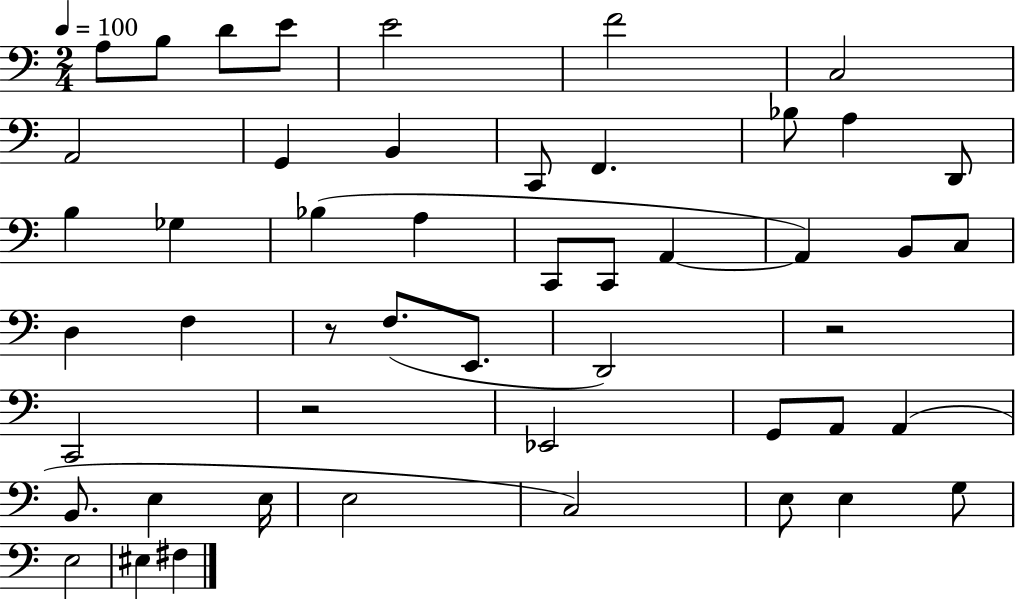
{
  \clef bass
  \numericTimeSignature
  \time 2/4
  \key c \major
  \tempo 4 = 100
  a8 b8 d'8 e'8 | e'2 | f'2 | c2 | \break a,2 | g,4 b,4 | c,8 f,4. | bes8 a4 d,8 | \break b4 ges4 | bes4( a4 | c,8 c,8 a,4~ | a,4) b,8 c8 | \break d4 f4 | r8 f8.( e,8. | d,2) | r2 | \break c,2 | r2 | ees,2 | g,8 a,8 a,4( | \break b,8. e4 e16 | e2 | c2) | e8 e4 g8 | \break e2 | eis4 fis4 | \bar "|."
}